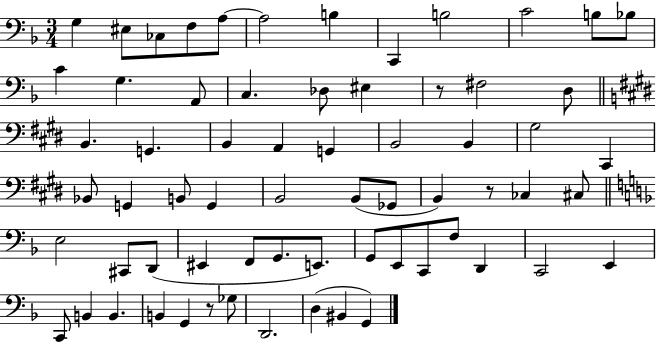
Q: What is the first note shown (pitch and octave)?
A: G3